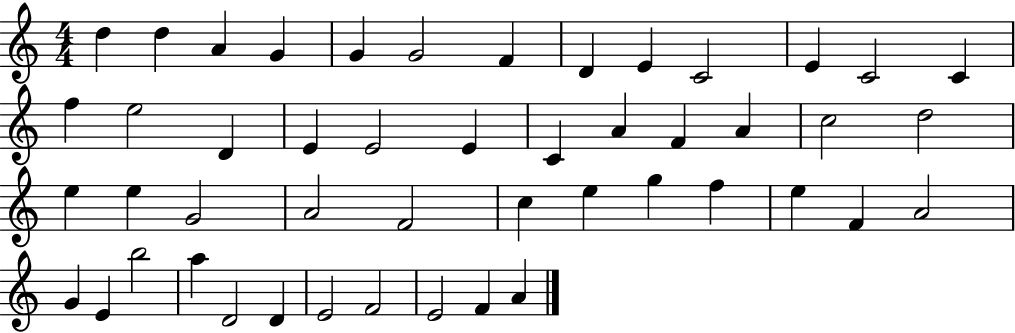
D5/q D5/q A4/q G4/q G4/q G4/h F4/q D4/q E4/q C4/h E4/q C4/h C4/q F5/q E5/h D4/q E4/q E4/h E4/q C4/q A4/q F4/q A4/q C5/h D5/h E5/q E5/q G4/h A4/h F4/h C5/q E5/q G5/q F5/q E5/q F4/q A4/h G4/q E4/q B5/h A5/q D4/h D4/q E4/h F4/h E4/h F4/q A4/q